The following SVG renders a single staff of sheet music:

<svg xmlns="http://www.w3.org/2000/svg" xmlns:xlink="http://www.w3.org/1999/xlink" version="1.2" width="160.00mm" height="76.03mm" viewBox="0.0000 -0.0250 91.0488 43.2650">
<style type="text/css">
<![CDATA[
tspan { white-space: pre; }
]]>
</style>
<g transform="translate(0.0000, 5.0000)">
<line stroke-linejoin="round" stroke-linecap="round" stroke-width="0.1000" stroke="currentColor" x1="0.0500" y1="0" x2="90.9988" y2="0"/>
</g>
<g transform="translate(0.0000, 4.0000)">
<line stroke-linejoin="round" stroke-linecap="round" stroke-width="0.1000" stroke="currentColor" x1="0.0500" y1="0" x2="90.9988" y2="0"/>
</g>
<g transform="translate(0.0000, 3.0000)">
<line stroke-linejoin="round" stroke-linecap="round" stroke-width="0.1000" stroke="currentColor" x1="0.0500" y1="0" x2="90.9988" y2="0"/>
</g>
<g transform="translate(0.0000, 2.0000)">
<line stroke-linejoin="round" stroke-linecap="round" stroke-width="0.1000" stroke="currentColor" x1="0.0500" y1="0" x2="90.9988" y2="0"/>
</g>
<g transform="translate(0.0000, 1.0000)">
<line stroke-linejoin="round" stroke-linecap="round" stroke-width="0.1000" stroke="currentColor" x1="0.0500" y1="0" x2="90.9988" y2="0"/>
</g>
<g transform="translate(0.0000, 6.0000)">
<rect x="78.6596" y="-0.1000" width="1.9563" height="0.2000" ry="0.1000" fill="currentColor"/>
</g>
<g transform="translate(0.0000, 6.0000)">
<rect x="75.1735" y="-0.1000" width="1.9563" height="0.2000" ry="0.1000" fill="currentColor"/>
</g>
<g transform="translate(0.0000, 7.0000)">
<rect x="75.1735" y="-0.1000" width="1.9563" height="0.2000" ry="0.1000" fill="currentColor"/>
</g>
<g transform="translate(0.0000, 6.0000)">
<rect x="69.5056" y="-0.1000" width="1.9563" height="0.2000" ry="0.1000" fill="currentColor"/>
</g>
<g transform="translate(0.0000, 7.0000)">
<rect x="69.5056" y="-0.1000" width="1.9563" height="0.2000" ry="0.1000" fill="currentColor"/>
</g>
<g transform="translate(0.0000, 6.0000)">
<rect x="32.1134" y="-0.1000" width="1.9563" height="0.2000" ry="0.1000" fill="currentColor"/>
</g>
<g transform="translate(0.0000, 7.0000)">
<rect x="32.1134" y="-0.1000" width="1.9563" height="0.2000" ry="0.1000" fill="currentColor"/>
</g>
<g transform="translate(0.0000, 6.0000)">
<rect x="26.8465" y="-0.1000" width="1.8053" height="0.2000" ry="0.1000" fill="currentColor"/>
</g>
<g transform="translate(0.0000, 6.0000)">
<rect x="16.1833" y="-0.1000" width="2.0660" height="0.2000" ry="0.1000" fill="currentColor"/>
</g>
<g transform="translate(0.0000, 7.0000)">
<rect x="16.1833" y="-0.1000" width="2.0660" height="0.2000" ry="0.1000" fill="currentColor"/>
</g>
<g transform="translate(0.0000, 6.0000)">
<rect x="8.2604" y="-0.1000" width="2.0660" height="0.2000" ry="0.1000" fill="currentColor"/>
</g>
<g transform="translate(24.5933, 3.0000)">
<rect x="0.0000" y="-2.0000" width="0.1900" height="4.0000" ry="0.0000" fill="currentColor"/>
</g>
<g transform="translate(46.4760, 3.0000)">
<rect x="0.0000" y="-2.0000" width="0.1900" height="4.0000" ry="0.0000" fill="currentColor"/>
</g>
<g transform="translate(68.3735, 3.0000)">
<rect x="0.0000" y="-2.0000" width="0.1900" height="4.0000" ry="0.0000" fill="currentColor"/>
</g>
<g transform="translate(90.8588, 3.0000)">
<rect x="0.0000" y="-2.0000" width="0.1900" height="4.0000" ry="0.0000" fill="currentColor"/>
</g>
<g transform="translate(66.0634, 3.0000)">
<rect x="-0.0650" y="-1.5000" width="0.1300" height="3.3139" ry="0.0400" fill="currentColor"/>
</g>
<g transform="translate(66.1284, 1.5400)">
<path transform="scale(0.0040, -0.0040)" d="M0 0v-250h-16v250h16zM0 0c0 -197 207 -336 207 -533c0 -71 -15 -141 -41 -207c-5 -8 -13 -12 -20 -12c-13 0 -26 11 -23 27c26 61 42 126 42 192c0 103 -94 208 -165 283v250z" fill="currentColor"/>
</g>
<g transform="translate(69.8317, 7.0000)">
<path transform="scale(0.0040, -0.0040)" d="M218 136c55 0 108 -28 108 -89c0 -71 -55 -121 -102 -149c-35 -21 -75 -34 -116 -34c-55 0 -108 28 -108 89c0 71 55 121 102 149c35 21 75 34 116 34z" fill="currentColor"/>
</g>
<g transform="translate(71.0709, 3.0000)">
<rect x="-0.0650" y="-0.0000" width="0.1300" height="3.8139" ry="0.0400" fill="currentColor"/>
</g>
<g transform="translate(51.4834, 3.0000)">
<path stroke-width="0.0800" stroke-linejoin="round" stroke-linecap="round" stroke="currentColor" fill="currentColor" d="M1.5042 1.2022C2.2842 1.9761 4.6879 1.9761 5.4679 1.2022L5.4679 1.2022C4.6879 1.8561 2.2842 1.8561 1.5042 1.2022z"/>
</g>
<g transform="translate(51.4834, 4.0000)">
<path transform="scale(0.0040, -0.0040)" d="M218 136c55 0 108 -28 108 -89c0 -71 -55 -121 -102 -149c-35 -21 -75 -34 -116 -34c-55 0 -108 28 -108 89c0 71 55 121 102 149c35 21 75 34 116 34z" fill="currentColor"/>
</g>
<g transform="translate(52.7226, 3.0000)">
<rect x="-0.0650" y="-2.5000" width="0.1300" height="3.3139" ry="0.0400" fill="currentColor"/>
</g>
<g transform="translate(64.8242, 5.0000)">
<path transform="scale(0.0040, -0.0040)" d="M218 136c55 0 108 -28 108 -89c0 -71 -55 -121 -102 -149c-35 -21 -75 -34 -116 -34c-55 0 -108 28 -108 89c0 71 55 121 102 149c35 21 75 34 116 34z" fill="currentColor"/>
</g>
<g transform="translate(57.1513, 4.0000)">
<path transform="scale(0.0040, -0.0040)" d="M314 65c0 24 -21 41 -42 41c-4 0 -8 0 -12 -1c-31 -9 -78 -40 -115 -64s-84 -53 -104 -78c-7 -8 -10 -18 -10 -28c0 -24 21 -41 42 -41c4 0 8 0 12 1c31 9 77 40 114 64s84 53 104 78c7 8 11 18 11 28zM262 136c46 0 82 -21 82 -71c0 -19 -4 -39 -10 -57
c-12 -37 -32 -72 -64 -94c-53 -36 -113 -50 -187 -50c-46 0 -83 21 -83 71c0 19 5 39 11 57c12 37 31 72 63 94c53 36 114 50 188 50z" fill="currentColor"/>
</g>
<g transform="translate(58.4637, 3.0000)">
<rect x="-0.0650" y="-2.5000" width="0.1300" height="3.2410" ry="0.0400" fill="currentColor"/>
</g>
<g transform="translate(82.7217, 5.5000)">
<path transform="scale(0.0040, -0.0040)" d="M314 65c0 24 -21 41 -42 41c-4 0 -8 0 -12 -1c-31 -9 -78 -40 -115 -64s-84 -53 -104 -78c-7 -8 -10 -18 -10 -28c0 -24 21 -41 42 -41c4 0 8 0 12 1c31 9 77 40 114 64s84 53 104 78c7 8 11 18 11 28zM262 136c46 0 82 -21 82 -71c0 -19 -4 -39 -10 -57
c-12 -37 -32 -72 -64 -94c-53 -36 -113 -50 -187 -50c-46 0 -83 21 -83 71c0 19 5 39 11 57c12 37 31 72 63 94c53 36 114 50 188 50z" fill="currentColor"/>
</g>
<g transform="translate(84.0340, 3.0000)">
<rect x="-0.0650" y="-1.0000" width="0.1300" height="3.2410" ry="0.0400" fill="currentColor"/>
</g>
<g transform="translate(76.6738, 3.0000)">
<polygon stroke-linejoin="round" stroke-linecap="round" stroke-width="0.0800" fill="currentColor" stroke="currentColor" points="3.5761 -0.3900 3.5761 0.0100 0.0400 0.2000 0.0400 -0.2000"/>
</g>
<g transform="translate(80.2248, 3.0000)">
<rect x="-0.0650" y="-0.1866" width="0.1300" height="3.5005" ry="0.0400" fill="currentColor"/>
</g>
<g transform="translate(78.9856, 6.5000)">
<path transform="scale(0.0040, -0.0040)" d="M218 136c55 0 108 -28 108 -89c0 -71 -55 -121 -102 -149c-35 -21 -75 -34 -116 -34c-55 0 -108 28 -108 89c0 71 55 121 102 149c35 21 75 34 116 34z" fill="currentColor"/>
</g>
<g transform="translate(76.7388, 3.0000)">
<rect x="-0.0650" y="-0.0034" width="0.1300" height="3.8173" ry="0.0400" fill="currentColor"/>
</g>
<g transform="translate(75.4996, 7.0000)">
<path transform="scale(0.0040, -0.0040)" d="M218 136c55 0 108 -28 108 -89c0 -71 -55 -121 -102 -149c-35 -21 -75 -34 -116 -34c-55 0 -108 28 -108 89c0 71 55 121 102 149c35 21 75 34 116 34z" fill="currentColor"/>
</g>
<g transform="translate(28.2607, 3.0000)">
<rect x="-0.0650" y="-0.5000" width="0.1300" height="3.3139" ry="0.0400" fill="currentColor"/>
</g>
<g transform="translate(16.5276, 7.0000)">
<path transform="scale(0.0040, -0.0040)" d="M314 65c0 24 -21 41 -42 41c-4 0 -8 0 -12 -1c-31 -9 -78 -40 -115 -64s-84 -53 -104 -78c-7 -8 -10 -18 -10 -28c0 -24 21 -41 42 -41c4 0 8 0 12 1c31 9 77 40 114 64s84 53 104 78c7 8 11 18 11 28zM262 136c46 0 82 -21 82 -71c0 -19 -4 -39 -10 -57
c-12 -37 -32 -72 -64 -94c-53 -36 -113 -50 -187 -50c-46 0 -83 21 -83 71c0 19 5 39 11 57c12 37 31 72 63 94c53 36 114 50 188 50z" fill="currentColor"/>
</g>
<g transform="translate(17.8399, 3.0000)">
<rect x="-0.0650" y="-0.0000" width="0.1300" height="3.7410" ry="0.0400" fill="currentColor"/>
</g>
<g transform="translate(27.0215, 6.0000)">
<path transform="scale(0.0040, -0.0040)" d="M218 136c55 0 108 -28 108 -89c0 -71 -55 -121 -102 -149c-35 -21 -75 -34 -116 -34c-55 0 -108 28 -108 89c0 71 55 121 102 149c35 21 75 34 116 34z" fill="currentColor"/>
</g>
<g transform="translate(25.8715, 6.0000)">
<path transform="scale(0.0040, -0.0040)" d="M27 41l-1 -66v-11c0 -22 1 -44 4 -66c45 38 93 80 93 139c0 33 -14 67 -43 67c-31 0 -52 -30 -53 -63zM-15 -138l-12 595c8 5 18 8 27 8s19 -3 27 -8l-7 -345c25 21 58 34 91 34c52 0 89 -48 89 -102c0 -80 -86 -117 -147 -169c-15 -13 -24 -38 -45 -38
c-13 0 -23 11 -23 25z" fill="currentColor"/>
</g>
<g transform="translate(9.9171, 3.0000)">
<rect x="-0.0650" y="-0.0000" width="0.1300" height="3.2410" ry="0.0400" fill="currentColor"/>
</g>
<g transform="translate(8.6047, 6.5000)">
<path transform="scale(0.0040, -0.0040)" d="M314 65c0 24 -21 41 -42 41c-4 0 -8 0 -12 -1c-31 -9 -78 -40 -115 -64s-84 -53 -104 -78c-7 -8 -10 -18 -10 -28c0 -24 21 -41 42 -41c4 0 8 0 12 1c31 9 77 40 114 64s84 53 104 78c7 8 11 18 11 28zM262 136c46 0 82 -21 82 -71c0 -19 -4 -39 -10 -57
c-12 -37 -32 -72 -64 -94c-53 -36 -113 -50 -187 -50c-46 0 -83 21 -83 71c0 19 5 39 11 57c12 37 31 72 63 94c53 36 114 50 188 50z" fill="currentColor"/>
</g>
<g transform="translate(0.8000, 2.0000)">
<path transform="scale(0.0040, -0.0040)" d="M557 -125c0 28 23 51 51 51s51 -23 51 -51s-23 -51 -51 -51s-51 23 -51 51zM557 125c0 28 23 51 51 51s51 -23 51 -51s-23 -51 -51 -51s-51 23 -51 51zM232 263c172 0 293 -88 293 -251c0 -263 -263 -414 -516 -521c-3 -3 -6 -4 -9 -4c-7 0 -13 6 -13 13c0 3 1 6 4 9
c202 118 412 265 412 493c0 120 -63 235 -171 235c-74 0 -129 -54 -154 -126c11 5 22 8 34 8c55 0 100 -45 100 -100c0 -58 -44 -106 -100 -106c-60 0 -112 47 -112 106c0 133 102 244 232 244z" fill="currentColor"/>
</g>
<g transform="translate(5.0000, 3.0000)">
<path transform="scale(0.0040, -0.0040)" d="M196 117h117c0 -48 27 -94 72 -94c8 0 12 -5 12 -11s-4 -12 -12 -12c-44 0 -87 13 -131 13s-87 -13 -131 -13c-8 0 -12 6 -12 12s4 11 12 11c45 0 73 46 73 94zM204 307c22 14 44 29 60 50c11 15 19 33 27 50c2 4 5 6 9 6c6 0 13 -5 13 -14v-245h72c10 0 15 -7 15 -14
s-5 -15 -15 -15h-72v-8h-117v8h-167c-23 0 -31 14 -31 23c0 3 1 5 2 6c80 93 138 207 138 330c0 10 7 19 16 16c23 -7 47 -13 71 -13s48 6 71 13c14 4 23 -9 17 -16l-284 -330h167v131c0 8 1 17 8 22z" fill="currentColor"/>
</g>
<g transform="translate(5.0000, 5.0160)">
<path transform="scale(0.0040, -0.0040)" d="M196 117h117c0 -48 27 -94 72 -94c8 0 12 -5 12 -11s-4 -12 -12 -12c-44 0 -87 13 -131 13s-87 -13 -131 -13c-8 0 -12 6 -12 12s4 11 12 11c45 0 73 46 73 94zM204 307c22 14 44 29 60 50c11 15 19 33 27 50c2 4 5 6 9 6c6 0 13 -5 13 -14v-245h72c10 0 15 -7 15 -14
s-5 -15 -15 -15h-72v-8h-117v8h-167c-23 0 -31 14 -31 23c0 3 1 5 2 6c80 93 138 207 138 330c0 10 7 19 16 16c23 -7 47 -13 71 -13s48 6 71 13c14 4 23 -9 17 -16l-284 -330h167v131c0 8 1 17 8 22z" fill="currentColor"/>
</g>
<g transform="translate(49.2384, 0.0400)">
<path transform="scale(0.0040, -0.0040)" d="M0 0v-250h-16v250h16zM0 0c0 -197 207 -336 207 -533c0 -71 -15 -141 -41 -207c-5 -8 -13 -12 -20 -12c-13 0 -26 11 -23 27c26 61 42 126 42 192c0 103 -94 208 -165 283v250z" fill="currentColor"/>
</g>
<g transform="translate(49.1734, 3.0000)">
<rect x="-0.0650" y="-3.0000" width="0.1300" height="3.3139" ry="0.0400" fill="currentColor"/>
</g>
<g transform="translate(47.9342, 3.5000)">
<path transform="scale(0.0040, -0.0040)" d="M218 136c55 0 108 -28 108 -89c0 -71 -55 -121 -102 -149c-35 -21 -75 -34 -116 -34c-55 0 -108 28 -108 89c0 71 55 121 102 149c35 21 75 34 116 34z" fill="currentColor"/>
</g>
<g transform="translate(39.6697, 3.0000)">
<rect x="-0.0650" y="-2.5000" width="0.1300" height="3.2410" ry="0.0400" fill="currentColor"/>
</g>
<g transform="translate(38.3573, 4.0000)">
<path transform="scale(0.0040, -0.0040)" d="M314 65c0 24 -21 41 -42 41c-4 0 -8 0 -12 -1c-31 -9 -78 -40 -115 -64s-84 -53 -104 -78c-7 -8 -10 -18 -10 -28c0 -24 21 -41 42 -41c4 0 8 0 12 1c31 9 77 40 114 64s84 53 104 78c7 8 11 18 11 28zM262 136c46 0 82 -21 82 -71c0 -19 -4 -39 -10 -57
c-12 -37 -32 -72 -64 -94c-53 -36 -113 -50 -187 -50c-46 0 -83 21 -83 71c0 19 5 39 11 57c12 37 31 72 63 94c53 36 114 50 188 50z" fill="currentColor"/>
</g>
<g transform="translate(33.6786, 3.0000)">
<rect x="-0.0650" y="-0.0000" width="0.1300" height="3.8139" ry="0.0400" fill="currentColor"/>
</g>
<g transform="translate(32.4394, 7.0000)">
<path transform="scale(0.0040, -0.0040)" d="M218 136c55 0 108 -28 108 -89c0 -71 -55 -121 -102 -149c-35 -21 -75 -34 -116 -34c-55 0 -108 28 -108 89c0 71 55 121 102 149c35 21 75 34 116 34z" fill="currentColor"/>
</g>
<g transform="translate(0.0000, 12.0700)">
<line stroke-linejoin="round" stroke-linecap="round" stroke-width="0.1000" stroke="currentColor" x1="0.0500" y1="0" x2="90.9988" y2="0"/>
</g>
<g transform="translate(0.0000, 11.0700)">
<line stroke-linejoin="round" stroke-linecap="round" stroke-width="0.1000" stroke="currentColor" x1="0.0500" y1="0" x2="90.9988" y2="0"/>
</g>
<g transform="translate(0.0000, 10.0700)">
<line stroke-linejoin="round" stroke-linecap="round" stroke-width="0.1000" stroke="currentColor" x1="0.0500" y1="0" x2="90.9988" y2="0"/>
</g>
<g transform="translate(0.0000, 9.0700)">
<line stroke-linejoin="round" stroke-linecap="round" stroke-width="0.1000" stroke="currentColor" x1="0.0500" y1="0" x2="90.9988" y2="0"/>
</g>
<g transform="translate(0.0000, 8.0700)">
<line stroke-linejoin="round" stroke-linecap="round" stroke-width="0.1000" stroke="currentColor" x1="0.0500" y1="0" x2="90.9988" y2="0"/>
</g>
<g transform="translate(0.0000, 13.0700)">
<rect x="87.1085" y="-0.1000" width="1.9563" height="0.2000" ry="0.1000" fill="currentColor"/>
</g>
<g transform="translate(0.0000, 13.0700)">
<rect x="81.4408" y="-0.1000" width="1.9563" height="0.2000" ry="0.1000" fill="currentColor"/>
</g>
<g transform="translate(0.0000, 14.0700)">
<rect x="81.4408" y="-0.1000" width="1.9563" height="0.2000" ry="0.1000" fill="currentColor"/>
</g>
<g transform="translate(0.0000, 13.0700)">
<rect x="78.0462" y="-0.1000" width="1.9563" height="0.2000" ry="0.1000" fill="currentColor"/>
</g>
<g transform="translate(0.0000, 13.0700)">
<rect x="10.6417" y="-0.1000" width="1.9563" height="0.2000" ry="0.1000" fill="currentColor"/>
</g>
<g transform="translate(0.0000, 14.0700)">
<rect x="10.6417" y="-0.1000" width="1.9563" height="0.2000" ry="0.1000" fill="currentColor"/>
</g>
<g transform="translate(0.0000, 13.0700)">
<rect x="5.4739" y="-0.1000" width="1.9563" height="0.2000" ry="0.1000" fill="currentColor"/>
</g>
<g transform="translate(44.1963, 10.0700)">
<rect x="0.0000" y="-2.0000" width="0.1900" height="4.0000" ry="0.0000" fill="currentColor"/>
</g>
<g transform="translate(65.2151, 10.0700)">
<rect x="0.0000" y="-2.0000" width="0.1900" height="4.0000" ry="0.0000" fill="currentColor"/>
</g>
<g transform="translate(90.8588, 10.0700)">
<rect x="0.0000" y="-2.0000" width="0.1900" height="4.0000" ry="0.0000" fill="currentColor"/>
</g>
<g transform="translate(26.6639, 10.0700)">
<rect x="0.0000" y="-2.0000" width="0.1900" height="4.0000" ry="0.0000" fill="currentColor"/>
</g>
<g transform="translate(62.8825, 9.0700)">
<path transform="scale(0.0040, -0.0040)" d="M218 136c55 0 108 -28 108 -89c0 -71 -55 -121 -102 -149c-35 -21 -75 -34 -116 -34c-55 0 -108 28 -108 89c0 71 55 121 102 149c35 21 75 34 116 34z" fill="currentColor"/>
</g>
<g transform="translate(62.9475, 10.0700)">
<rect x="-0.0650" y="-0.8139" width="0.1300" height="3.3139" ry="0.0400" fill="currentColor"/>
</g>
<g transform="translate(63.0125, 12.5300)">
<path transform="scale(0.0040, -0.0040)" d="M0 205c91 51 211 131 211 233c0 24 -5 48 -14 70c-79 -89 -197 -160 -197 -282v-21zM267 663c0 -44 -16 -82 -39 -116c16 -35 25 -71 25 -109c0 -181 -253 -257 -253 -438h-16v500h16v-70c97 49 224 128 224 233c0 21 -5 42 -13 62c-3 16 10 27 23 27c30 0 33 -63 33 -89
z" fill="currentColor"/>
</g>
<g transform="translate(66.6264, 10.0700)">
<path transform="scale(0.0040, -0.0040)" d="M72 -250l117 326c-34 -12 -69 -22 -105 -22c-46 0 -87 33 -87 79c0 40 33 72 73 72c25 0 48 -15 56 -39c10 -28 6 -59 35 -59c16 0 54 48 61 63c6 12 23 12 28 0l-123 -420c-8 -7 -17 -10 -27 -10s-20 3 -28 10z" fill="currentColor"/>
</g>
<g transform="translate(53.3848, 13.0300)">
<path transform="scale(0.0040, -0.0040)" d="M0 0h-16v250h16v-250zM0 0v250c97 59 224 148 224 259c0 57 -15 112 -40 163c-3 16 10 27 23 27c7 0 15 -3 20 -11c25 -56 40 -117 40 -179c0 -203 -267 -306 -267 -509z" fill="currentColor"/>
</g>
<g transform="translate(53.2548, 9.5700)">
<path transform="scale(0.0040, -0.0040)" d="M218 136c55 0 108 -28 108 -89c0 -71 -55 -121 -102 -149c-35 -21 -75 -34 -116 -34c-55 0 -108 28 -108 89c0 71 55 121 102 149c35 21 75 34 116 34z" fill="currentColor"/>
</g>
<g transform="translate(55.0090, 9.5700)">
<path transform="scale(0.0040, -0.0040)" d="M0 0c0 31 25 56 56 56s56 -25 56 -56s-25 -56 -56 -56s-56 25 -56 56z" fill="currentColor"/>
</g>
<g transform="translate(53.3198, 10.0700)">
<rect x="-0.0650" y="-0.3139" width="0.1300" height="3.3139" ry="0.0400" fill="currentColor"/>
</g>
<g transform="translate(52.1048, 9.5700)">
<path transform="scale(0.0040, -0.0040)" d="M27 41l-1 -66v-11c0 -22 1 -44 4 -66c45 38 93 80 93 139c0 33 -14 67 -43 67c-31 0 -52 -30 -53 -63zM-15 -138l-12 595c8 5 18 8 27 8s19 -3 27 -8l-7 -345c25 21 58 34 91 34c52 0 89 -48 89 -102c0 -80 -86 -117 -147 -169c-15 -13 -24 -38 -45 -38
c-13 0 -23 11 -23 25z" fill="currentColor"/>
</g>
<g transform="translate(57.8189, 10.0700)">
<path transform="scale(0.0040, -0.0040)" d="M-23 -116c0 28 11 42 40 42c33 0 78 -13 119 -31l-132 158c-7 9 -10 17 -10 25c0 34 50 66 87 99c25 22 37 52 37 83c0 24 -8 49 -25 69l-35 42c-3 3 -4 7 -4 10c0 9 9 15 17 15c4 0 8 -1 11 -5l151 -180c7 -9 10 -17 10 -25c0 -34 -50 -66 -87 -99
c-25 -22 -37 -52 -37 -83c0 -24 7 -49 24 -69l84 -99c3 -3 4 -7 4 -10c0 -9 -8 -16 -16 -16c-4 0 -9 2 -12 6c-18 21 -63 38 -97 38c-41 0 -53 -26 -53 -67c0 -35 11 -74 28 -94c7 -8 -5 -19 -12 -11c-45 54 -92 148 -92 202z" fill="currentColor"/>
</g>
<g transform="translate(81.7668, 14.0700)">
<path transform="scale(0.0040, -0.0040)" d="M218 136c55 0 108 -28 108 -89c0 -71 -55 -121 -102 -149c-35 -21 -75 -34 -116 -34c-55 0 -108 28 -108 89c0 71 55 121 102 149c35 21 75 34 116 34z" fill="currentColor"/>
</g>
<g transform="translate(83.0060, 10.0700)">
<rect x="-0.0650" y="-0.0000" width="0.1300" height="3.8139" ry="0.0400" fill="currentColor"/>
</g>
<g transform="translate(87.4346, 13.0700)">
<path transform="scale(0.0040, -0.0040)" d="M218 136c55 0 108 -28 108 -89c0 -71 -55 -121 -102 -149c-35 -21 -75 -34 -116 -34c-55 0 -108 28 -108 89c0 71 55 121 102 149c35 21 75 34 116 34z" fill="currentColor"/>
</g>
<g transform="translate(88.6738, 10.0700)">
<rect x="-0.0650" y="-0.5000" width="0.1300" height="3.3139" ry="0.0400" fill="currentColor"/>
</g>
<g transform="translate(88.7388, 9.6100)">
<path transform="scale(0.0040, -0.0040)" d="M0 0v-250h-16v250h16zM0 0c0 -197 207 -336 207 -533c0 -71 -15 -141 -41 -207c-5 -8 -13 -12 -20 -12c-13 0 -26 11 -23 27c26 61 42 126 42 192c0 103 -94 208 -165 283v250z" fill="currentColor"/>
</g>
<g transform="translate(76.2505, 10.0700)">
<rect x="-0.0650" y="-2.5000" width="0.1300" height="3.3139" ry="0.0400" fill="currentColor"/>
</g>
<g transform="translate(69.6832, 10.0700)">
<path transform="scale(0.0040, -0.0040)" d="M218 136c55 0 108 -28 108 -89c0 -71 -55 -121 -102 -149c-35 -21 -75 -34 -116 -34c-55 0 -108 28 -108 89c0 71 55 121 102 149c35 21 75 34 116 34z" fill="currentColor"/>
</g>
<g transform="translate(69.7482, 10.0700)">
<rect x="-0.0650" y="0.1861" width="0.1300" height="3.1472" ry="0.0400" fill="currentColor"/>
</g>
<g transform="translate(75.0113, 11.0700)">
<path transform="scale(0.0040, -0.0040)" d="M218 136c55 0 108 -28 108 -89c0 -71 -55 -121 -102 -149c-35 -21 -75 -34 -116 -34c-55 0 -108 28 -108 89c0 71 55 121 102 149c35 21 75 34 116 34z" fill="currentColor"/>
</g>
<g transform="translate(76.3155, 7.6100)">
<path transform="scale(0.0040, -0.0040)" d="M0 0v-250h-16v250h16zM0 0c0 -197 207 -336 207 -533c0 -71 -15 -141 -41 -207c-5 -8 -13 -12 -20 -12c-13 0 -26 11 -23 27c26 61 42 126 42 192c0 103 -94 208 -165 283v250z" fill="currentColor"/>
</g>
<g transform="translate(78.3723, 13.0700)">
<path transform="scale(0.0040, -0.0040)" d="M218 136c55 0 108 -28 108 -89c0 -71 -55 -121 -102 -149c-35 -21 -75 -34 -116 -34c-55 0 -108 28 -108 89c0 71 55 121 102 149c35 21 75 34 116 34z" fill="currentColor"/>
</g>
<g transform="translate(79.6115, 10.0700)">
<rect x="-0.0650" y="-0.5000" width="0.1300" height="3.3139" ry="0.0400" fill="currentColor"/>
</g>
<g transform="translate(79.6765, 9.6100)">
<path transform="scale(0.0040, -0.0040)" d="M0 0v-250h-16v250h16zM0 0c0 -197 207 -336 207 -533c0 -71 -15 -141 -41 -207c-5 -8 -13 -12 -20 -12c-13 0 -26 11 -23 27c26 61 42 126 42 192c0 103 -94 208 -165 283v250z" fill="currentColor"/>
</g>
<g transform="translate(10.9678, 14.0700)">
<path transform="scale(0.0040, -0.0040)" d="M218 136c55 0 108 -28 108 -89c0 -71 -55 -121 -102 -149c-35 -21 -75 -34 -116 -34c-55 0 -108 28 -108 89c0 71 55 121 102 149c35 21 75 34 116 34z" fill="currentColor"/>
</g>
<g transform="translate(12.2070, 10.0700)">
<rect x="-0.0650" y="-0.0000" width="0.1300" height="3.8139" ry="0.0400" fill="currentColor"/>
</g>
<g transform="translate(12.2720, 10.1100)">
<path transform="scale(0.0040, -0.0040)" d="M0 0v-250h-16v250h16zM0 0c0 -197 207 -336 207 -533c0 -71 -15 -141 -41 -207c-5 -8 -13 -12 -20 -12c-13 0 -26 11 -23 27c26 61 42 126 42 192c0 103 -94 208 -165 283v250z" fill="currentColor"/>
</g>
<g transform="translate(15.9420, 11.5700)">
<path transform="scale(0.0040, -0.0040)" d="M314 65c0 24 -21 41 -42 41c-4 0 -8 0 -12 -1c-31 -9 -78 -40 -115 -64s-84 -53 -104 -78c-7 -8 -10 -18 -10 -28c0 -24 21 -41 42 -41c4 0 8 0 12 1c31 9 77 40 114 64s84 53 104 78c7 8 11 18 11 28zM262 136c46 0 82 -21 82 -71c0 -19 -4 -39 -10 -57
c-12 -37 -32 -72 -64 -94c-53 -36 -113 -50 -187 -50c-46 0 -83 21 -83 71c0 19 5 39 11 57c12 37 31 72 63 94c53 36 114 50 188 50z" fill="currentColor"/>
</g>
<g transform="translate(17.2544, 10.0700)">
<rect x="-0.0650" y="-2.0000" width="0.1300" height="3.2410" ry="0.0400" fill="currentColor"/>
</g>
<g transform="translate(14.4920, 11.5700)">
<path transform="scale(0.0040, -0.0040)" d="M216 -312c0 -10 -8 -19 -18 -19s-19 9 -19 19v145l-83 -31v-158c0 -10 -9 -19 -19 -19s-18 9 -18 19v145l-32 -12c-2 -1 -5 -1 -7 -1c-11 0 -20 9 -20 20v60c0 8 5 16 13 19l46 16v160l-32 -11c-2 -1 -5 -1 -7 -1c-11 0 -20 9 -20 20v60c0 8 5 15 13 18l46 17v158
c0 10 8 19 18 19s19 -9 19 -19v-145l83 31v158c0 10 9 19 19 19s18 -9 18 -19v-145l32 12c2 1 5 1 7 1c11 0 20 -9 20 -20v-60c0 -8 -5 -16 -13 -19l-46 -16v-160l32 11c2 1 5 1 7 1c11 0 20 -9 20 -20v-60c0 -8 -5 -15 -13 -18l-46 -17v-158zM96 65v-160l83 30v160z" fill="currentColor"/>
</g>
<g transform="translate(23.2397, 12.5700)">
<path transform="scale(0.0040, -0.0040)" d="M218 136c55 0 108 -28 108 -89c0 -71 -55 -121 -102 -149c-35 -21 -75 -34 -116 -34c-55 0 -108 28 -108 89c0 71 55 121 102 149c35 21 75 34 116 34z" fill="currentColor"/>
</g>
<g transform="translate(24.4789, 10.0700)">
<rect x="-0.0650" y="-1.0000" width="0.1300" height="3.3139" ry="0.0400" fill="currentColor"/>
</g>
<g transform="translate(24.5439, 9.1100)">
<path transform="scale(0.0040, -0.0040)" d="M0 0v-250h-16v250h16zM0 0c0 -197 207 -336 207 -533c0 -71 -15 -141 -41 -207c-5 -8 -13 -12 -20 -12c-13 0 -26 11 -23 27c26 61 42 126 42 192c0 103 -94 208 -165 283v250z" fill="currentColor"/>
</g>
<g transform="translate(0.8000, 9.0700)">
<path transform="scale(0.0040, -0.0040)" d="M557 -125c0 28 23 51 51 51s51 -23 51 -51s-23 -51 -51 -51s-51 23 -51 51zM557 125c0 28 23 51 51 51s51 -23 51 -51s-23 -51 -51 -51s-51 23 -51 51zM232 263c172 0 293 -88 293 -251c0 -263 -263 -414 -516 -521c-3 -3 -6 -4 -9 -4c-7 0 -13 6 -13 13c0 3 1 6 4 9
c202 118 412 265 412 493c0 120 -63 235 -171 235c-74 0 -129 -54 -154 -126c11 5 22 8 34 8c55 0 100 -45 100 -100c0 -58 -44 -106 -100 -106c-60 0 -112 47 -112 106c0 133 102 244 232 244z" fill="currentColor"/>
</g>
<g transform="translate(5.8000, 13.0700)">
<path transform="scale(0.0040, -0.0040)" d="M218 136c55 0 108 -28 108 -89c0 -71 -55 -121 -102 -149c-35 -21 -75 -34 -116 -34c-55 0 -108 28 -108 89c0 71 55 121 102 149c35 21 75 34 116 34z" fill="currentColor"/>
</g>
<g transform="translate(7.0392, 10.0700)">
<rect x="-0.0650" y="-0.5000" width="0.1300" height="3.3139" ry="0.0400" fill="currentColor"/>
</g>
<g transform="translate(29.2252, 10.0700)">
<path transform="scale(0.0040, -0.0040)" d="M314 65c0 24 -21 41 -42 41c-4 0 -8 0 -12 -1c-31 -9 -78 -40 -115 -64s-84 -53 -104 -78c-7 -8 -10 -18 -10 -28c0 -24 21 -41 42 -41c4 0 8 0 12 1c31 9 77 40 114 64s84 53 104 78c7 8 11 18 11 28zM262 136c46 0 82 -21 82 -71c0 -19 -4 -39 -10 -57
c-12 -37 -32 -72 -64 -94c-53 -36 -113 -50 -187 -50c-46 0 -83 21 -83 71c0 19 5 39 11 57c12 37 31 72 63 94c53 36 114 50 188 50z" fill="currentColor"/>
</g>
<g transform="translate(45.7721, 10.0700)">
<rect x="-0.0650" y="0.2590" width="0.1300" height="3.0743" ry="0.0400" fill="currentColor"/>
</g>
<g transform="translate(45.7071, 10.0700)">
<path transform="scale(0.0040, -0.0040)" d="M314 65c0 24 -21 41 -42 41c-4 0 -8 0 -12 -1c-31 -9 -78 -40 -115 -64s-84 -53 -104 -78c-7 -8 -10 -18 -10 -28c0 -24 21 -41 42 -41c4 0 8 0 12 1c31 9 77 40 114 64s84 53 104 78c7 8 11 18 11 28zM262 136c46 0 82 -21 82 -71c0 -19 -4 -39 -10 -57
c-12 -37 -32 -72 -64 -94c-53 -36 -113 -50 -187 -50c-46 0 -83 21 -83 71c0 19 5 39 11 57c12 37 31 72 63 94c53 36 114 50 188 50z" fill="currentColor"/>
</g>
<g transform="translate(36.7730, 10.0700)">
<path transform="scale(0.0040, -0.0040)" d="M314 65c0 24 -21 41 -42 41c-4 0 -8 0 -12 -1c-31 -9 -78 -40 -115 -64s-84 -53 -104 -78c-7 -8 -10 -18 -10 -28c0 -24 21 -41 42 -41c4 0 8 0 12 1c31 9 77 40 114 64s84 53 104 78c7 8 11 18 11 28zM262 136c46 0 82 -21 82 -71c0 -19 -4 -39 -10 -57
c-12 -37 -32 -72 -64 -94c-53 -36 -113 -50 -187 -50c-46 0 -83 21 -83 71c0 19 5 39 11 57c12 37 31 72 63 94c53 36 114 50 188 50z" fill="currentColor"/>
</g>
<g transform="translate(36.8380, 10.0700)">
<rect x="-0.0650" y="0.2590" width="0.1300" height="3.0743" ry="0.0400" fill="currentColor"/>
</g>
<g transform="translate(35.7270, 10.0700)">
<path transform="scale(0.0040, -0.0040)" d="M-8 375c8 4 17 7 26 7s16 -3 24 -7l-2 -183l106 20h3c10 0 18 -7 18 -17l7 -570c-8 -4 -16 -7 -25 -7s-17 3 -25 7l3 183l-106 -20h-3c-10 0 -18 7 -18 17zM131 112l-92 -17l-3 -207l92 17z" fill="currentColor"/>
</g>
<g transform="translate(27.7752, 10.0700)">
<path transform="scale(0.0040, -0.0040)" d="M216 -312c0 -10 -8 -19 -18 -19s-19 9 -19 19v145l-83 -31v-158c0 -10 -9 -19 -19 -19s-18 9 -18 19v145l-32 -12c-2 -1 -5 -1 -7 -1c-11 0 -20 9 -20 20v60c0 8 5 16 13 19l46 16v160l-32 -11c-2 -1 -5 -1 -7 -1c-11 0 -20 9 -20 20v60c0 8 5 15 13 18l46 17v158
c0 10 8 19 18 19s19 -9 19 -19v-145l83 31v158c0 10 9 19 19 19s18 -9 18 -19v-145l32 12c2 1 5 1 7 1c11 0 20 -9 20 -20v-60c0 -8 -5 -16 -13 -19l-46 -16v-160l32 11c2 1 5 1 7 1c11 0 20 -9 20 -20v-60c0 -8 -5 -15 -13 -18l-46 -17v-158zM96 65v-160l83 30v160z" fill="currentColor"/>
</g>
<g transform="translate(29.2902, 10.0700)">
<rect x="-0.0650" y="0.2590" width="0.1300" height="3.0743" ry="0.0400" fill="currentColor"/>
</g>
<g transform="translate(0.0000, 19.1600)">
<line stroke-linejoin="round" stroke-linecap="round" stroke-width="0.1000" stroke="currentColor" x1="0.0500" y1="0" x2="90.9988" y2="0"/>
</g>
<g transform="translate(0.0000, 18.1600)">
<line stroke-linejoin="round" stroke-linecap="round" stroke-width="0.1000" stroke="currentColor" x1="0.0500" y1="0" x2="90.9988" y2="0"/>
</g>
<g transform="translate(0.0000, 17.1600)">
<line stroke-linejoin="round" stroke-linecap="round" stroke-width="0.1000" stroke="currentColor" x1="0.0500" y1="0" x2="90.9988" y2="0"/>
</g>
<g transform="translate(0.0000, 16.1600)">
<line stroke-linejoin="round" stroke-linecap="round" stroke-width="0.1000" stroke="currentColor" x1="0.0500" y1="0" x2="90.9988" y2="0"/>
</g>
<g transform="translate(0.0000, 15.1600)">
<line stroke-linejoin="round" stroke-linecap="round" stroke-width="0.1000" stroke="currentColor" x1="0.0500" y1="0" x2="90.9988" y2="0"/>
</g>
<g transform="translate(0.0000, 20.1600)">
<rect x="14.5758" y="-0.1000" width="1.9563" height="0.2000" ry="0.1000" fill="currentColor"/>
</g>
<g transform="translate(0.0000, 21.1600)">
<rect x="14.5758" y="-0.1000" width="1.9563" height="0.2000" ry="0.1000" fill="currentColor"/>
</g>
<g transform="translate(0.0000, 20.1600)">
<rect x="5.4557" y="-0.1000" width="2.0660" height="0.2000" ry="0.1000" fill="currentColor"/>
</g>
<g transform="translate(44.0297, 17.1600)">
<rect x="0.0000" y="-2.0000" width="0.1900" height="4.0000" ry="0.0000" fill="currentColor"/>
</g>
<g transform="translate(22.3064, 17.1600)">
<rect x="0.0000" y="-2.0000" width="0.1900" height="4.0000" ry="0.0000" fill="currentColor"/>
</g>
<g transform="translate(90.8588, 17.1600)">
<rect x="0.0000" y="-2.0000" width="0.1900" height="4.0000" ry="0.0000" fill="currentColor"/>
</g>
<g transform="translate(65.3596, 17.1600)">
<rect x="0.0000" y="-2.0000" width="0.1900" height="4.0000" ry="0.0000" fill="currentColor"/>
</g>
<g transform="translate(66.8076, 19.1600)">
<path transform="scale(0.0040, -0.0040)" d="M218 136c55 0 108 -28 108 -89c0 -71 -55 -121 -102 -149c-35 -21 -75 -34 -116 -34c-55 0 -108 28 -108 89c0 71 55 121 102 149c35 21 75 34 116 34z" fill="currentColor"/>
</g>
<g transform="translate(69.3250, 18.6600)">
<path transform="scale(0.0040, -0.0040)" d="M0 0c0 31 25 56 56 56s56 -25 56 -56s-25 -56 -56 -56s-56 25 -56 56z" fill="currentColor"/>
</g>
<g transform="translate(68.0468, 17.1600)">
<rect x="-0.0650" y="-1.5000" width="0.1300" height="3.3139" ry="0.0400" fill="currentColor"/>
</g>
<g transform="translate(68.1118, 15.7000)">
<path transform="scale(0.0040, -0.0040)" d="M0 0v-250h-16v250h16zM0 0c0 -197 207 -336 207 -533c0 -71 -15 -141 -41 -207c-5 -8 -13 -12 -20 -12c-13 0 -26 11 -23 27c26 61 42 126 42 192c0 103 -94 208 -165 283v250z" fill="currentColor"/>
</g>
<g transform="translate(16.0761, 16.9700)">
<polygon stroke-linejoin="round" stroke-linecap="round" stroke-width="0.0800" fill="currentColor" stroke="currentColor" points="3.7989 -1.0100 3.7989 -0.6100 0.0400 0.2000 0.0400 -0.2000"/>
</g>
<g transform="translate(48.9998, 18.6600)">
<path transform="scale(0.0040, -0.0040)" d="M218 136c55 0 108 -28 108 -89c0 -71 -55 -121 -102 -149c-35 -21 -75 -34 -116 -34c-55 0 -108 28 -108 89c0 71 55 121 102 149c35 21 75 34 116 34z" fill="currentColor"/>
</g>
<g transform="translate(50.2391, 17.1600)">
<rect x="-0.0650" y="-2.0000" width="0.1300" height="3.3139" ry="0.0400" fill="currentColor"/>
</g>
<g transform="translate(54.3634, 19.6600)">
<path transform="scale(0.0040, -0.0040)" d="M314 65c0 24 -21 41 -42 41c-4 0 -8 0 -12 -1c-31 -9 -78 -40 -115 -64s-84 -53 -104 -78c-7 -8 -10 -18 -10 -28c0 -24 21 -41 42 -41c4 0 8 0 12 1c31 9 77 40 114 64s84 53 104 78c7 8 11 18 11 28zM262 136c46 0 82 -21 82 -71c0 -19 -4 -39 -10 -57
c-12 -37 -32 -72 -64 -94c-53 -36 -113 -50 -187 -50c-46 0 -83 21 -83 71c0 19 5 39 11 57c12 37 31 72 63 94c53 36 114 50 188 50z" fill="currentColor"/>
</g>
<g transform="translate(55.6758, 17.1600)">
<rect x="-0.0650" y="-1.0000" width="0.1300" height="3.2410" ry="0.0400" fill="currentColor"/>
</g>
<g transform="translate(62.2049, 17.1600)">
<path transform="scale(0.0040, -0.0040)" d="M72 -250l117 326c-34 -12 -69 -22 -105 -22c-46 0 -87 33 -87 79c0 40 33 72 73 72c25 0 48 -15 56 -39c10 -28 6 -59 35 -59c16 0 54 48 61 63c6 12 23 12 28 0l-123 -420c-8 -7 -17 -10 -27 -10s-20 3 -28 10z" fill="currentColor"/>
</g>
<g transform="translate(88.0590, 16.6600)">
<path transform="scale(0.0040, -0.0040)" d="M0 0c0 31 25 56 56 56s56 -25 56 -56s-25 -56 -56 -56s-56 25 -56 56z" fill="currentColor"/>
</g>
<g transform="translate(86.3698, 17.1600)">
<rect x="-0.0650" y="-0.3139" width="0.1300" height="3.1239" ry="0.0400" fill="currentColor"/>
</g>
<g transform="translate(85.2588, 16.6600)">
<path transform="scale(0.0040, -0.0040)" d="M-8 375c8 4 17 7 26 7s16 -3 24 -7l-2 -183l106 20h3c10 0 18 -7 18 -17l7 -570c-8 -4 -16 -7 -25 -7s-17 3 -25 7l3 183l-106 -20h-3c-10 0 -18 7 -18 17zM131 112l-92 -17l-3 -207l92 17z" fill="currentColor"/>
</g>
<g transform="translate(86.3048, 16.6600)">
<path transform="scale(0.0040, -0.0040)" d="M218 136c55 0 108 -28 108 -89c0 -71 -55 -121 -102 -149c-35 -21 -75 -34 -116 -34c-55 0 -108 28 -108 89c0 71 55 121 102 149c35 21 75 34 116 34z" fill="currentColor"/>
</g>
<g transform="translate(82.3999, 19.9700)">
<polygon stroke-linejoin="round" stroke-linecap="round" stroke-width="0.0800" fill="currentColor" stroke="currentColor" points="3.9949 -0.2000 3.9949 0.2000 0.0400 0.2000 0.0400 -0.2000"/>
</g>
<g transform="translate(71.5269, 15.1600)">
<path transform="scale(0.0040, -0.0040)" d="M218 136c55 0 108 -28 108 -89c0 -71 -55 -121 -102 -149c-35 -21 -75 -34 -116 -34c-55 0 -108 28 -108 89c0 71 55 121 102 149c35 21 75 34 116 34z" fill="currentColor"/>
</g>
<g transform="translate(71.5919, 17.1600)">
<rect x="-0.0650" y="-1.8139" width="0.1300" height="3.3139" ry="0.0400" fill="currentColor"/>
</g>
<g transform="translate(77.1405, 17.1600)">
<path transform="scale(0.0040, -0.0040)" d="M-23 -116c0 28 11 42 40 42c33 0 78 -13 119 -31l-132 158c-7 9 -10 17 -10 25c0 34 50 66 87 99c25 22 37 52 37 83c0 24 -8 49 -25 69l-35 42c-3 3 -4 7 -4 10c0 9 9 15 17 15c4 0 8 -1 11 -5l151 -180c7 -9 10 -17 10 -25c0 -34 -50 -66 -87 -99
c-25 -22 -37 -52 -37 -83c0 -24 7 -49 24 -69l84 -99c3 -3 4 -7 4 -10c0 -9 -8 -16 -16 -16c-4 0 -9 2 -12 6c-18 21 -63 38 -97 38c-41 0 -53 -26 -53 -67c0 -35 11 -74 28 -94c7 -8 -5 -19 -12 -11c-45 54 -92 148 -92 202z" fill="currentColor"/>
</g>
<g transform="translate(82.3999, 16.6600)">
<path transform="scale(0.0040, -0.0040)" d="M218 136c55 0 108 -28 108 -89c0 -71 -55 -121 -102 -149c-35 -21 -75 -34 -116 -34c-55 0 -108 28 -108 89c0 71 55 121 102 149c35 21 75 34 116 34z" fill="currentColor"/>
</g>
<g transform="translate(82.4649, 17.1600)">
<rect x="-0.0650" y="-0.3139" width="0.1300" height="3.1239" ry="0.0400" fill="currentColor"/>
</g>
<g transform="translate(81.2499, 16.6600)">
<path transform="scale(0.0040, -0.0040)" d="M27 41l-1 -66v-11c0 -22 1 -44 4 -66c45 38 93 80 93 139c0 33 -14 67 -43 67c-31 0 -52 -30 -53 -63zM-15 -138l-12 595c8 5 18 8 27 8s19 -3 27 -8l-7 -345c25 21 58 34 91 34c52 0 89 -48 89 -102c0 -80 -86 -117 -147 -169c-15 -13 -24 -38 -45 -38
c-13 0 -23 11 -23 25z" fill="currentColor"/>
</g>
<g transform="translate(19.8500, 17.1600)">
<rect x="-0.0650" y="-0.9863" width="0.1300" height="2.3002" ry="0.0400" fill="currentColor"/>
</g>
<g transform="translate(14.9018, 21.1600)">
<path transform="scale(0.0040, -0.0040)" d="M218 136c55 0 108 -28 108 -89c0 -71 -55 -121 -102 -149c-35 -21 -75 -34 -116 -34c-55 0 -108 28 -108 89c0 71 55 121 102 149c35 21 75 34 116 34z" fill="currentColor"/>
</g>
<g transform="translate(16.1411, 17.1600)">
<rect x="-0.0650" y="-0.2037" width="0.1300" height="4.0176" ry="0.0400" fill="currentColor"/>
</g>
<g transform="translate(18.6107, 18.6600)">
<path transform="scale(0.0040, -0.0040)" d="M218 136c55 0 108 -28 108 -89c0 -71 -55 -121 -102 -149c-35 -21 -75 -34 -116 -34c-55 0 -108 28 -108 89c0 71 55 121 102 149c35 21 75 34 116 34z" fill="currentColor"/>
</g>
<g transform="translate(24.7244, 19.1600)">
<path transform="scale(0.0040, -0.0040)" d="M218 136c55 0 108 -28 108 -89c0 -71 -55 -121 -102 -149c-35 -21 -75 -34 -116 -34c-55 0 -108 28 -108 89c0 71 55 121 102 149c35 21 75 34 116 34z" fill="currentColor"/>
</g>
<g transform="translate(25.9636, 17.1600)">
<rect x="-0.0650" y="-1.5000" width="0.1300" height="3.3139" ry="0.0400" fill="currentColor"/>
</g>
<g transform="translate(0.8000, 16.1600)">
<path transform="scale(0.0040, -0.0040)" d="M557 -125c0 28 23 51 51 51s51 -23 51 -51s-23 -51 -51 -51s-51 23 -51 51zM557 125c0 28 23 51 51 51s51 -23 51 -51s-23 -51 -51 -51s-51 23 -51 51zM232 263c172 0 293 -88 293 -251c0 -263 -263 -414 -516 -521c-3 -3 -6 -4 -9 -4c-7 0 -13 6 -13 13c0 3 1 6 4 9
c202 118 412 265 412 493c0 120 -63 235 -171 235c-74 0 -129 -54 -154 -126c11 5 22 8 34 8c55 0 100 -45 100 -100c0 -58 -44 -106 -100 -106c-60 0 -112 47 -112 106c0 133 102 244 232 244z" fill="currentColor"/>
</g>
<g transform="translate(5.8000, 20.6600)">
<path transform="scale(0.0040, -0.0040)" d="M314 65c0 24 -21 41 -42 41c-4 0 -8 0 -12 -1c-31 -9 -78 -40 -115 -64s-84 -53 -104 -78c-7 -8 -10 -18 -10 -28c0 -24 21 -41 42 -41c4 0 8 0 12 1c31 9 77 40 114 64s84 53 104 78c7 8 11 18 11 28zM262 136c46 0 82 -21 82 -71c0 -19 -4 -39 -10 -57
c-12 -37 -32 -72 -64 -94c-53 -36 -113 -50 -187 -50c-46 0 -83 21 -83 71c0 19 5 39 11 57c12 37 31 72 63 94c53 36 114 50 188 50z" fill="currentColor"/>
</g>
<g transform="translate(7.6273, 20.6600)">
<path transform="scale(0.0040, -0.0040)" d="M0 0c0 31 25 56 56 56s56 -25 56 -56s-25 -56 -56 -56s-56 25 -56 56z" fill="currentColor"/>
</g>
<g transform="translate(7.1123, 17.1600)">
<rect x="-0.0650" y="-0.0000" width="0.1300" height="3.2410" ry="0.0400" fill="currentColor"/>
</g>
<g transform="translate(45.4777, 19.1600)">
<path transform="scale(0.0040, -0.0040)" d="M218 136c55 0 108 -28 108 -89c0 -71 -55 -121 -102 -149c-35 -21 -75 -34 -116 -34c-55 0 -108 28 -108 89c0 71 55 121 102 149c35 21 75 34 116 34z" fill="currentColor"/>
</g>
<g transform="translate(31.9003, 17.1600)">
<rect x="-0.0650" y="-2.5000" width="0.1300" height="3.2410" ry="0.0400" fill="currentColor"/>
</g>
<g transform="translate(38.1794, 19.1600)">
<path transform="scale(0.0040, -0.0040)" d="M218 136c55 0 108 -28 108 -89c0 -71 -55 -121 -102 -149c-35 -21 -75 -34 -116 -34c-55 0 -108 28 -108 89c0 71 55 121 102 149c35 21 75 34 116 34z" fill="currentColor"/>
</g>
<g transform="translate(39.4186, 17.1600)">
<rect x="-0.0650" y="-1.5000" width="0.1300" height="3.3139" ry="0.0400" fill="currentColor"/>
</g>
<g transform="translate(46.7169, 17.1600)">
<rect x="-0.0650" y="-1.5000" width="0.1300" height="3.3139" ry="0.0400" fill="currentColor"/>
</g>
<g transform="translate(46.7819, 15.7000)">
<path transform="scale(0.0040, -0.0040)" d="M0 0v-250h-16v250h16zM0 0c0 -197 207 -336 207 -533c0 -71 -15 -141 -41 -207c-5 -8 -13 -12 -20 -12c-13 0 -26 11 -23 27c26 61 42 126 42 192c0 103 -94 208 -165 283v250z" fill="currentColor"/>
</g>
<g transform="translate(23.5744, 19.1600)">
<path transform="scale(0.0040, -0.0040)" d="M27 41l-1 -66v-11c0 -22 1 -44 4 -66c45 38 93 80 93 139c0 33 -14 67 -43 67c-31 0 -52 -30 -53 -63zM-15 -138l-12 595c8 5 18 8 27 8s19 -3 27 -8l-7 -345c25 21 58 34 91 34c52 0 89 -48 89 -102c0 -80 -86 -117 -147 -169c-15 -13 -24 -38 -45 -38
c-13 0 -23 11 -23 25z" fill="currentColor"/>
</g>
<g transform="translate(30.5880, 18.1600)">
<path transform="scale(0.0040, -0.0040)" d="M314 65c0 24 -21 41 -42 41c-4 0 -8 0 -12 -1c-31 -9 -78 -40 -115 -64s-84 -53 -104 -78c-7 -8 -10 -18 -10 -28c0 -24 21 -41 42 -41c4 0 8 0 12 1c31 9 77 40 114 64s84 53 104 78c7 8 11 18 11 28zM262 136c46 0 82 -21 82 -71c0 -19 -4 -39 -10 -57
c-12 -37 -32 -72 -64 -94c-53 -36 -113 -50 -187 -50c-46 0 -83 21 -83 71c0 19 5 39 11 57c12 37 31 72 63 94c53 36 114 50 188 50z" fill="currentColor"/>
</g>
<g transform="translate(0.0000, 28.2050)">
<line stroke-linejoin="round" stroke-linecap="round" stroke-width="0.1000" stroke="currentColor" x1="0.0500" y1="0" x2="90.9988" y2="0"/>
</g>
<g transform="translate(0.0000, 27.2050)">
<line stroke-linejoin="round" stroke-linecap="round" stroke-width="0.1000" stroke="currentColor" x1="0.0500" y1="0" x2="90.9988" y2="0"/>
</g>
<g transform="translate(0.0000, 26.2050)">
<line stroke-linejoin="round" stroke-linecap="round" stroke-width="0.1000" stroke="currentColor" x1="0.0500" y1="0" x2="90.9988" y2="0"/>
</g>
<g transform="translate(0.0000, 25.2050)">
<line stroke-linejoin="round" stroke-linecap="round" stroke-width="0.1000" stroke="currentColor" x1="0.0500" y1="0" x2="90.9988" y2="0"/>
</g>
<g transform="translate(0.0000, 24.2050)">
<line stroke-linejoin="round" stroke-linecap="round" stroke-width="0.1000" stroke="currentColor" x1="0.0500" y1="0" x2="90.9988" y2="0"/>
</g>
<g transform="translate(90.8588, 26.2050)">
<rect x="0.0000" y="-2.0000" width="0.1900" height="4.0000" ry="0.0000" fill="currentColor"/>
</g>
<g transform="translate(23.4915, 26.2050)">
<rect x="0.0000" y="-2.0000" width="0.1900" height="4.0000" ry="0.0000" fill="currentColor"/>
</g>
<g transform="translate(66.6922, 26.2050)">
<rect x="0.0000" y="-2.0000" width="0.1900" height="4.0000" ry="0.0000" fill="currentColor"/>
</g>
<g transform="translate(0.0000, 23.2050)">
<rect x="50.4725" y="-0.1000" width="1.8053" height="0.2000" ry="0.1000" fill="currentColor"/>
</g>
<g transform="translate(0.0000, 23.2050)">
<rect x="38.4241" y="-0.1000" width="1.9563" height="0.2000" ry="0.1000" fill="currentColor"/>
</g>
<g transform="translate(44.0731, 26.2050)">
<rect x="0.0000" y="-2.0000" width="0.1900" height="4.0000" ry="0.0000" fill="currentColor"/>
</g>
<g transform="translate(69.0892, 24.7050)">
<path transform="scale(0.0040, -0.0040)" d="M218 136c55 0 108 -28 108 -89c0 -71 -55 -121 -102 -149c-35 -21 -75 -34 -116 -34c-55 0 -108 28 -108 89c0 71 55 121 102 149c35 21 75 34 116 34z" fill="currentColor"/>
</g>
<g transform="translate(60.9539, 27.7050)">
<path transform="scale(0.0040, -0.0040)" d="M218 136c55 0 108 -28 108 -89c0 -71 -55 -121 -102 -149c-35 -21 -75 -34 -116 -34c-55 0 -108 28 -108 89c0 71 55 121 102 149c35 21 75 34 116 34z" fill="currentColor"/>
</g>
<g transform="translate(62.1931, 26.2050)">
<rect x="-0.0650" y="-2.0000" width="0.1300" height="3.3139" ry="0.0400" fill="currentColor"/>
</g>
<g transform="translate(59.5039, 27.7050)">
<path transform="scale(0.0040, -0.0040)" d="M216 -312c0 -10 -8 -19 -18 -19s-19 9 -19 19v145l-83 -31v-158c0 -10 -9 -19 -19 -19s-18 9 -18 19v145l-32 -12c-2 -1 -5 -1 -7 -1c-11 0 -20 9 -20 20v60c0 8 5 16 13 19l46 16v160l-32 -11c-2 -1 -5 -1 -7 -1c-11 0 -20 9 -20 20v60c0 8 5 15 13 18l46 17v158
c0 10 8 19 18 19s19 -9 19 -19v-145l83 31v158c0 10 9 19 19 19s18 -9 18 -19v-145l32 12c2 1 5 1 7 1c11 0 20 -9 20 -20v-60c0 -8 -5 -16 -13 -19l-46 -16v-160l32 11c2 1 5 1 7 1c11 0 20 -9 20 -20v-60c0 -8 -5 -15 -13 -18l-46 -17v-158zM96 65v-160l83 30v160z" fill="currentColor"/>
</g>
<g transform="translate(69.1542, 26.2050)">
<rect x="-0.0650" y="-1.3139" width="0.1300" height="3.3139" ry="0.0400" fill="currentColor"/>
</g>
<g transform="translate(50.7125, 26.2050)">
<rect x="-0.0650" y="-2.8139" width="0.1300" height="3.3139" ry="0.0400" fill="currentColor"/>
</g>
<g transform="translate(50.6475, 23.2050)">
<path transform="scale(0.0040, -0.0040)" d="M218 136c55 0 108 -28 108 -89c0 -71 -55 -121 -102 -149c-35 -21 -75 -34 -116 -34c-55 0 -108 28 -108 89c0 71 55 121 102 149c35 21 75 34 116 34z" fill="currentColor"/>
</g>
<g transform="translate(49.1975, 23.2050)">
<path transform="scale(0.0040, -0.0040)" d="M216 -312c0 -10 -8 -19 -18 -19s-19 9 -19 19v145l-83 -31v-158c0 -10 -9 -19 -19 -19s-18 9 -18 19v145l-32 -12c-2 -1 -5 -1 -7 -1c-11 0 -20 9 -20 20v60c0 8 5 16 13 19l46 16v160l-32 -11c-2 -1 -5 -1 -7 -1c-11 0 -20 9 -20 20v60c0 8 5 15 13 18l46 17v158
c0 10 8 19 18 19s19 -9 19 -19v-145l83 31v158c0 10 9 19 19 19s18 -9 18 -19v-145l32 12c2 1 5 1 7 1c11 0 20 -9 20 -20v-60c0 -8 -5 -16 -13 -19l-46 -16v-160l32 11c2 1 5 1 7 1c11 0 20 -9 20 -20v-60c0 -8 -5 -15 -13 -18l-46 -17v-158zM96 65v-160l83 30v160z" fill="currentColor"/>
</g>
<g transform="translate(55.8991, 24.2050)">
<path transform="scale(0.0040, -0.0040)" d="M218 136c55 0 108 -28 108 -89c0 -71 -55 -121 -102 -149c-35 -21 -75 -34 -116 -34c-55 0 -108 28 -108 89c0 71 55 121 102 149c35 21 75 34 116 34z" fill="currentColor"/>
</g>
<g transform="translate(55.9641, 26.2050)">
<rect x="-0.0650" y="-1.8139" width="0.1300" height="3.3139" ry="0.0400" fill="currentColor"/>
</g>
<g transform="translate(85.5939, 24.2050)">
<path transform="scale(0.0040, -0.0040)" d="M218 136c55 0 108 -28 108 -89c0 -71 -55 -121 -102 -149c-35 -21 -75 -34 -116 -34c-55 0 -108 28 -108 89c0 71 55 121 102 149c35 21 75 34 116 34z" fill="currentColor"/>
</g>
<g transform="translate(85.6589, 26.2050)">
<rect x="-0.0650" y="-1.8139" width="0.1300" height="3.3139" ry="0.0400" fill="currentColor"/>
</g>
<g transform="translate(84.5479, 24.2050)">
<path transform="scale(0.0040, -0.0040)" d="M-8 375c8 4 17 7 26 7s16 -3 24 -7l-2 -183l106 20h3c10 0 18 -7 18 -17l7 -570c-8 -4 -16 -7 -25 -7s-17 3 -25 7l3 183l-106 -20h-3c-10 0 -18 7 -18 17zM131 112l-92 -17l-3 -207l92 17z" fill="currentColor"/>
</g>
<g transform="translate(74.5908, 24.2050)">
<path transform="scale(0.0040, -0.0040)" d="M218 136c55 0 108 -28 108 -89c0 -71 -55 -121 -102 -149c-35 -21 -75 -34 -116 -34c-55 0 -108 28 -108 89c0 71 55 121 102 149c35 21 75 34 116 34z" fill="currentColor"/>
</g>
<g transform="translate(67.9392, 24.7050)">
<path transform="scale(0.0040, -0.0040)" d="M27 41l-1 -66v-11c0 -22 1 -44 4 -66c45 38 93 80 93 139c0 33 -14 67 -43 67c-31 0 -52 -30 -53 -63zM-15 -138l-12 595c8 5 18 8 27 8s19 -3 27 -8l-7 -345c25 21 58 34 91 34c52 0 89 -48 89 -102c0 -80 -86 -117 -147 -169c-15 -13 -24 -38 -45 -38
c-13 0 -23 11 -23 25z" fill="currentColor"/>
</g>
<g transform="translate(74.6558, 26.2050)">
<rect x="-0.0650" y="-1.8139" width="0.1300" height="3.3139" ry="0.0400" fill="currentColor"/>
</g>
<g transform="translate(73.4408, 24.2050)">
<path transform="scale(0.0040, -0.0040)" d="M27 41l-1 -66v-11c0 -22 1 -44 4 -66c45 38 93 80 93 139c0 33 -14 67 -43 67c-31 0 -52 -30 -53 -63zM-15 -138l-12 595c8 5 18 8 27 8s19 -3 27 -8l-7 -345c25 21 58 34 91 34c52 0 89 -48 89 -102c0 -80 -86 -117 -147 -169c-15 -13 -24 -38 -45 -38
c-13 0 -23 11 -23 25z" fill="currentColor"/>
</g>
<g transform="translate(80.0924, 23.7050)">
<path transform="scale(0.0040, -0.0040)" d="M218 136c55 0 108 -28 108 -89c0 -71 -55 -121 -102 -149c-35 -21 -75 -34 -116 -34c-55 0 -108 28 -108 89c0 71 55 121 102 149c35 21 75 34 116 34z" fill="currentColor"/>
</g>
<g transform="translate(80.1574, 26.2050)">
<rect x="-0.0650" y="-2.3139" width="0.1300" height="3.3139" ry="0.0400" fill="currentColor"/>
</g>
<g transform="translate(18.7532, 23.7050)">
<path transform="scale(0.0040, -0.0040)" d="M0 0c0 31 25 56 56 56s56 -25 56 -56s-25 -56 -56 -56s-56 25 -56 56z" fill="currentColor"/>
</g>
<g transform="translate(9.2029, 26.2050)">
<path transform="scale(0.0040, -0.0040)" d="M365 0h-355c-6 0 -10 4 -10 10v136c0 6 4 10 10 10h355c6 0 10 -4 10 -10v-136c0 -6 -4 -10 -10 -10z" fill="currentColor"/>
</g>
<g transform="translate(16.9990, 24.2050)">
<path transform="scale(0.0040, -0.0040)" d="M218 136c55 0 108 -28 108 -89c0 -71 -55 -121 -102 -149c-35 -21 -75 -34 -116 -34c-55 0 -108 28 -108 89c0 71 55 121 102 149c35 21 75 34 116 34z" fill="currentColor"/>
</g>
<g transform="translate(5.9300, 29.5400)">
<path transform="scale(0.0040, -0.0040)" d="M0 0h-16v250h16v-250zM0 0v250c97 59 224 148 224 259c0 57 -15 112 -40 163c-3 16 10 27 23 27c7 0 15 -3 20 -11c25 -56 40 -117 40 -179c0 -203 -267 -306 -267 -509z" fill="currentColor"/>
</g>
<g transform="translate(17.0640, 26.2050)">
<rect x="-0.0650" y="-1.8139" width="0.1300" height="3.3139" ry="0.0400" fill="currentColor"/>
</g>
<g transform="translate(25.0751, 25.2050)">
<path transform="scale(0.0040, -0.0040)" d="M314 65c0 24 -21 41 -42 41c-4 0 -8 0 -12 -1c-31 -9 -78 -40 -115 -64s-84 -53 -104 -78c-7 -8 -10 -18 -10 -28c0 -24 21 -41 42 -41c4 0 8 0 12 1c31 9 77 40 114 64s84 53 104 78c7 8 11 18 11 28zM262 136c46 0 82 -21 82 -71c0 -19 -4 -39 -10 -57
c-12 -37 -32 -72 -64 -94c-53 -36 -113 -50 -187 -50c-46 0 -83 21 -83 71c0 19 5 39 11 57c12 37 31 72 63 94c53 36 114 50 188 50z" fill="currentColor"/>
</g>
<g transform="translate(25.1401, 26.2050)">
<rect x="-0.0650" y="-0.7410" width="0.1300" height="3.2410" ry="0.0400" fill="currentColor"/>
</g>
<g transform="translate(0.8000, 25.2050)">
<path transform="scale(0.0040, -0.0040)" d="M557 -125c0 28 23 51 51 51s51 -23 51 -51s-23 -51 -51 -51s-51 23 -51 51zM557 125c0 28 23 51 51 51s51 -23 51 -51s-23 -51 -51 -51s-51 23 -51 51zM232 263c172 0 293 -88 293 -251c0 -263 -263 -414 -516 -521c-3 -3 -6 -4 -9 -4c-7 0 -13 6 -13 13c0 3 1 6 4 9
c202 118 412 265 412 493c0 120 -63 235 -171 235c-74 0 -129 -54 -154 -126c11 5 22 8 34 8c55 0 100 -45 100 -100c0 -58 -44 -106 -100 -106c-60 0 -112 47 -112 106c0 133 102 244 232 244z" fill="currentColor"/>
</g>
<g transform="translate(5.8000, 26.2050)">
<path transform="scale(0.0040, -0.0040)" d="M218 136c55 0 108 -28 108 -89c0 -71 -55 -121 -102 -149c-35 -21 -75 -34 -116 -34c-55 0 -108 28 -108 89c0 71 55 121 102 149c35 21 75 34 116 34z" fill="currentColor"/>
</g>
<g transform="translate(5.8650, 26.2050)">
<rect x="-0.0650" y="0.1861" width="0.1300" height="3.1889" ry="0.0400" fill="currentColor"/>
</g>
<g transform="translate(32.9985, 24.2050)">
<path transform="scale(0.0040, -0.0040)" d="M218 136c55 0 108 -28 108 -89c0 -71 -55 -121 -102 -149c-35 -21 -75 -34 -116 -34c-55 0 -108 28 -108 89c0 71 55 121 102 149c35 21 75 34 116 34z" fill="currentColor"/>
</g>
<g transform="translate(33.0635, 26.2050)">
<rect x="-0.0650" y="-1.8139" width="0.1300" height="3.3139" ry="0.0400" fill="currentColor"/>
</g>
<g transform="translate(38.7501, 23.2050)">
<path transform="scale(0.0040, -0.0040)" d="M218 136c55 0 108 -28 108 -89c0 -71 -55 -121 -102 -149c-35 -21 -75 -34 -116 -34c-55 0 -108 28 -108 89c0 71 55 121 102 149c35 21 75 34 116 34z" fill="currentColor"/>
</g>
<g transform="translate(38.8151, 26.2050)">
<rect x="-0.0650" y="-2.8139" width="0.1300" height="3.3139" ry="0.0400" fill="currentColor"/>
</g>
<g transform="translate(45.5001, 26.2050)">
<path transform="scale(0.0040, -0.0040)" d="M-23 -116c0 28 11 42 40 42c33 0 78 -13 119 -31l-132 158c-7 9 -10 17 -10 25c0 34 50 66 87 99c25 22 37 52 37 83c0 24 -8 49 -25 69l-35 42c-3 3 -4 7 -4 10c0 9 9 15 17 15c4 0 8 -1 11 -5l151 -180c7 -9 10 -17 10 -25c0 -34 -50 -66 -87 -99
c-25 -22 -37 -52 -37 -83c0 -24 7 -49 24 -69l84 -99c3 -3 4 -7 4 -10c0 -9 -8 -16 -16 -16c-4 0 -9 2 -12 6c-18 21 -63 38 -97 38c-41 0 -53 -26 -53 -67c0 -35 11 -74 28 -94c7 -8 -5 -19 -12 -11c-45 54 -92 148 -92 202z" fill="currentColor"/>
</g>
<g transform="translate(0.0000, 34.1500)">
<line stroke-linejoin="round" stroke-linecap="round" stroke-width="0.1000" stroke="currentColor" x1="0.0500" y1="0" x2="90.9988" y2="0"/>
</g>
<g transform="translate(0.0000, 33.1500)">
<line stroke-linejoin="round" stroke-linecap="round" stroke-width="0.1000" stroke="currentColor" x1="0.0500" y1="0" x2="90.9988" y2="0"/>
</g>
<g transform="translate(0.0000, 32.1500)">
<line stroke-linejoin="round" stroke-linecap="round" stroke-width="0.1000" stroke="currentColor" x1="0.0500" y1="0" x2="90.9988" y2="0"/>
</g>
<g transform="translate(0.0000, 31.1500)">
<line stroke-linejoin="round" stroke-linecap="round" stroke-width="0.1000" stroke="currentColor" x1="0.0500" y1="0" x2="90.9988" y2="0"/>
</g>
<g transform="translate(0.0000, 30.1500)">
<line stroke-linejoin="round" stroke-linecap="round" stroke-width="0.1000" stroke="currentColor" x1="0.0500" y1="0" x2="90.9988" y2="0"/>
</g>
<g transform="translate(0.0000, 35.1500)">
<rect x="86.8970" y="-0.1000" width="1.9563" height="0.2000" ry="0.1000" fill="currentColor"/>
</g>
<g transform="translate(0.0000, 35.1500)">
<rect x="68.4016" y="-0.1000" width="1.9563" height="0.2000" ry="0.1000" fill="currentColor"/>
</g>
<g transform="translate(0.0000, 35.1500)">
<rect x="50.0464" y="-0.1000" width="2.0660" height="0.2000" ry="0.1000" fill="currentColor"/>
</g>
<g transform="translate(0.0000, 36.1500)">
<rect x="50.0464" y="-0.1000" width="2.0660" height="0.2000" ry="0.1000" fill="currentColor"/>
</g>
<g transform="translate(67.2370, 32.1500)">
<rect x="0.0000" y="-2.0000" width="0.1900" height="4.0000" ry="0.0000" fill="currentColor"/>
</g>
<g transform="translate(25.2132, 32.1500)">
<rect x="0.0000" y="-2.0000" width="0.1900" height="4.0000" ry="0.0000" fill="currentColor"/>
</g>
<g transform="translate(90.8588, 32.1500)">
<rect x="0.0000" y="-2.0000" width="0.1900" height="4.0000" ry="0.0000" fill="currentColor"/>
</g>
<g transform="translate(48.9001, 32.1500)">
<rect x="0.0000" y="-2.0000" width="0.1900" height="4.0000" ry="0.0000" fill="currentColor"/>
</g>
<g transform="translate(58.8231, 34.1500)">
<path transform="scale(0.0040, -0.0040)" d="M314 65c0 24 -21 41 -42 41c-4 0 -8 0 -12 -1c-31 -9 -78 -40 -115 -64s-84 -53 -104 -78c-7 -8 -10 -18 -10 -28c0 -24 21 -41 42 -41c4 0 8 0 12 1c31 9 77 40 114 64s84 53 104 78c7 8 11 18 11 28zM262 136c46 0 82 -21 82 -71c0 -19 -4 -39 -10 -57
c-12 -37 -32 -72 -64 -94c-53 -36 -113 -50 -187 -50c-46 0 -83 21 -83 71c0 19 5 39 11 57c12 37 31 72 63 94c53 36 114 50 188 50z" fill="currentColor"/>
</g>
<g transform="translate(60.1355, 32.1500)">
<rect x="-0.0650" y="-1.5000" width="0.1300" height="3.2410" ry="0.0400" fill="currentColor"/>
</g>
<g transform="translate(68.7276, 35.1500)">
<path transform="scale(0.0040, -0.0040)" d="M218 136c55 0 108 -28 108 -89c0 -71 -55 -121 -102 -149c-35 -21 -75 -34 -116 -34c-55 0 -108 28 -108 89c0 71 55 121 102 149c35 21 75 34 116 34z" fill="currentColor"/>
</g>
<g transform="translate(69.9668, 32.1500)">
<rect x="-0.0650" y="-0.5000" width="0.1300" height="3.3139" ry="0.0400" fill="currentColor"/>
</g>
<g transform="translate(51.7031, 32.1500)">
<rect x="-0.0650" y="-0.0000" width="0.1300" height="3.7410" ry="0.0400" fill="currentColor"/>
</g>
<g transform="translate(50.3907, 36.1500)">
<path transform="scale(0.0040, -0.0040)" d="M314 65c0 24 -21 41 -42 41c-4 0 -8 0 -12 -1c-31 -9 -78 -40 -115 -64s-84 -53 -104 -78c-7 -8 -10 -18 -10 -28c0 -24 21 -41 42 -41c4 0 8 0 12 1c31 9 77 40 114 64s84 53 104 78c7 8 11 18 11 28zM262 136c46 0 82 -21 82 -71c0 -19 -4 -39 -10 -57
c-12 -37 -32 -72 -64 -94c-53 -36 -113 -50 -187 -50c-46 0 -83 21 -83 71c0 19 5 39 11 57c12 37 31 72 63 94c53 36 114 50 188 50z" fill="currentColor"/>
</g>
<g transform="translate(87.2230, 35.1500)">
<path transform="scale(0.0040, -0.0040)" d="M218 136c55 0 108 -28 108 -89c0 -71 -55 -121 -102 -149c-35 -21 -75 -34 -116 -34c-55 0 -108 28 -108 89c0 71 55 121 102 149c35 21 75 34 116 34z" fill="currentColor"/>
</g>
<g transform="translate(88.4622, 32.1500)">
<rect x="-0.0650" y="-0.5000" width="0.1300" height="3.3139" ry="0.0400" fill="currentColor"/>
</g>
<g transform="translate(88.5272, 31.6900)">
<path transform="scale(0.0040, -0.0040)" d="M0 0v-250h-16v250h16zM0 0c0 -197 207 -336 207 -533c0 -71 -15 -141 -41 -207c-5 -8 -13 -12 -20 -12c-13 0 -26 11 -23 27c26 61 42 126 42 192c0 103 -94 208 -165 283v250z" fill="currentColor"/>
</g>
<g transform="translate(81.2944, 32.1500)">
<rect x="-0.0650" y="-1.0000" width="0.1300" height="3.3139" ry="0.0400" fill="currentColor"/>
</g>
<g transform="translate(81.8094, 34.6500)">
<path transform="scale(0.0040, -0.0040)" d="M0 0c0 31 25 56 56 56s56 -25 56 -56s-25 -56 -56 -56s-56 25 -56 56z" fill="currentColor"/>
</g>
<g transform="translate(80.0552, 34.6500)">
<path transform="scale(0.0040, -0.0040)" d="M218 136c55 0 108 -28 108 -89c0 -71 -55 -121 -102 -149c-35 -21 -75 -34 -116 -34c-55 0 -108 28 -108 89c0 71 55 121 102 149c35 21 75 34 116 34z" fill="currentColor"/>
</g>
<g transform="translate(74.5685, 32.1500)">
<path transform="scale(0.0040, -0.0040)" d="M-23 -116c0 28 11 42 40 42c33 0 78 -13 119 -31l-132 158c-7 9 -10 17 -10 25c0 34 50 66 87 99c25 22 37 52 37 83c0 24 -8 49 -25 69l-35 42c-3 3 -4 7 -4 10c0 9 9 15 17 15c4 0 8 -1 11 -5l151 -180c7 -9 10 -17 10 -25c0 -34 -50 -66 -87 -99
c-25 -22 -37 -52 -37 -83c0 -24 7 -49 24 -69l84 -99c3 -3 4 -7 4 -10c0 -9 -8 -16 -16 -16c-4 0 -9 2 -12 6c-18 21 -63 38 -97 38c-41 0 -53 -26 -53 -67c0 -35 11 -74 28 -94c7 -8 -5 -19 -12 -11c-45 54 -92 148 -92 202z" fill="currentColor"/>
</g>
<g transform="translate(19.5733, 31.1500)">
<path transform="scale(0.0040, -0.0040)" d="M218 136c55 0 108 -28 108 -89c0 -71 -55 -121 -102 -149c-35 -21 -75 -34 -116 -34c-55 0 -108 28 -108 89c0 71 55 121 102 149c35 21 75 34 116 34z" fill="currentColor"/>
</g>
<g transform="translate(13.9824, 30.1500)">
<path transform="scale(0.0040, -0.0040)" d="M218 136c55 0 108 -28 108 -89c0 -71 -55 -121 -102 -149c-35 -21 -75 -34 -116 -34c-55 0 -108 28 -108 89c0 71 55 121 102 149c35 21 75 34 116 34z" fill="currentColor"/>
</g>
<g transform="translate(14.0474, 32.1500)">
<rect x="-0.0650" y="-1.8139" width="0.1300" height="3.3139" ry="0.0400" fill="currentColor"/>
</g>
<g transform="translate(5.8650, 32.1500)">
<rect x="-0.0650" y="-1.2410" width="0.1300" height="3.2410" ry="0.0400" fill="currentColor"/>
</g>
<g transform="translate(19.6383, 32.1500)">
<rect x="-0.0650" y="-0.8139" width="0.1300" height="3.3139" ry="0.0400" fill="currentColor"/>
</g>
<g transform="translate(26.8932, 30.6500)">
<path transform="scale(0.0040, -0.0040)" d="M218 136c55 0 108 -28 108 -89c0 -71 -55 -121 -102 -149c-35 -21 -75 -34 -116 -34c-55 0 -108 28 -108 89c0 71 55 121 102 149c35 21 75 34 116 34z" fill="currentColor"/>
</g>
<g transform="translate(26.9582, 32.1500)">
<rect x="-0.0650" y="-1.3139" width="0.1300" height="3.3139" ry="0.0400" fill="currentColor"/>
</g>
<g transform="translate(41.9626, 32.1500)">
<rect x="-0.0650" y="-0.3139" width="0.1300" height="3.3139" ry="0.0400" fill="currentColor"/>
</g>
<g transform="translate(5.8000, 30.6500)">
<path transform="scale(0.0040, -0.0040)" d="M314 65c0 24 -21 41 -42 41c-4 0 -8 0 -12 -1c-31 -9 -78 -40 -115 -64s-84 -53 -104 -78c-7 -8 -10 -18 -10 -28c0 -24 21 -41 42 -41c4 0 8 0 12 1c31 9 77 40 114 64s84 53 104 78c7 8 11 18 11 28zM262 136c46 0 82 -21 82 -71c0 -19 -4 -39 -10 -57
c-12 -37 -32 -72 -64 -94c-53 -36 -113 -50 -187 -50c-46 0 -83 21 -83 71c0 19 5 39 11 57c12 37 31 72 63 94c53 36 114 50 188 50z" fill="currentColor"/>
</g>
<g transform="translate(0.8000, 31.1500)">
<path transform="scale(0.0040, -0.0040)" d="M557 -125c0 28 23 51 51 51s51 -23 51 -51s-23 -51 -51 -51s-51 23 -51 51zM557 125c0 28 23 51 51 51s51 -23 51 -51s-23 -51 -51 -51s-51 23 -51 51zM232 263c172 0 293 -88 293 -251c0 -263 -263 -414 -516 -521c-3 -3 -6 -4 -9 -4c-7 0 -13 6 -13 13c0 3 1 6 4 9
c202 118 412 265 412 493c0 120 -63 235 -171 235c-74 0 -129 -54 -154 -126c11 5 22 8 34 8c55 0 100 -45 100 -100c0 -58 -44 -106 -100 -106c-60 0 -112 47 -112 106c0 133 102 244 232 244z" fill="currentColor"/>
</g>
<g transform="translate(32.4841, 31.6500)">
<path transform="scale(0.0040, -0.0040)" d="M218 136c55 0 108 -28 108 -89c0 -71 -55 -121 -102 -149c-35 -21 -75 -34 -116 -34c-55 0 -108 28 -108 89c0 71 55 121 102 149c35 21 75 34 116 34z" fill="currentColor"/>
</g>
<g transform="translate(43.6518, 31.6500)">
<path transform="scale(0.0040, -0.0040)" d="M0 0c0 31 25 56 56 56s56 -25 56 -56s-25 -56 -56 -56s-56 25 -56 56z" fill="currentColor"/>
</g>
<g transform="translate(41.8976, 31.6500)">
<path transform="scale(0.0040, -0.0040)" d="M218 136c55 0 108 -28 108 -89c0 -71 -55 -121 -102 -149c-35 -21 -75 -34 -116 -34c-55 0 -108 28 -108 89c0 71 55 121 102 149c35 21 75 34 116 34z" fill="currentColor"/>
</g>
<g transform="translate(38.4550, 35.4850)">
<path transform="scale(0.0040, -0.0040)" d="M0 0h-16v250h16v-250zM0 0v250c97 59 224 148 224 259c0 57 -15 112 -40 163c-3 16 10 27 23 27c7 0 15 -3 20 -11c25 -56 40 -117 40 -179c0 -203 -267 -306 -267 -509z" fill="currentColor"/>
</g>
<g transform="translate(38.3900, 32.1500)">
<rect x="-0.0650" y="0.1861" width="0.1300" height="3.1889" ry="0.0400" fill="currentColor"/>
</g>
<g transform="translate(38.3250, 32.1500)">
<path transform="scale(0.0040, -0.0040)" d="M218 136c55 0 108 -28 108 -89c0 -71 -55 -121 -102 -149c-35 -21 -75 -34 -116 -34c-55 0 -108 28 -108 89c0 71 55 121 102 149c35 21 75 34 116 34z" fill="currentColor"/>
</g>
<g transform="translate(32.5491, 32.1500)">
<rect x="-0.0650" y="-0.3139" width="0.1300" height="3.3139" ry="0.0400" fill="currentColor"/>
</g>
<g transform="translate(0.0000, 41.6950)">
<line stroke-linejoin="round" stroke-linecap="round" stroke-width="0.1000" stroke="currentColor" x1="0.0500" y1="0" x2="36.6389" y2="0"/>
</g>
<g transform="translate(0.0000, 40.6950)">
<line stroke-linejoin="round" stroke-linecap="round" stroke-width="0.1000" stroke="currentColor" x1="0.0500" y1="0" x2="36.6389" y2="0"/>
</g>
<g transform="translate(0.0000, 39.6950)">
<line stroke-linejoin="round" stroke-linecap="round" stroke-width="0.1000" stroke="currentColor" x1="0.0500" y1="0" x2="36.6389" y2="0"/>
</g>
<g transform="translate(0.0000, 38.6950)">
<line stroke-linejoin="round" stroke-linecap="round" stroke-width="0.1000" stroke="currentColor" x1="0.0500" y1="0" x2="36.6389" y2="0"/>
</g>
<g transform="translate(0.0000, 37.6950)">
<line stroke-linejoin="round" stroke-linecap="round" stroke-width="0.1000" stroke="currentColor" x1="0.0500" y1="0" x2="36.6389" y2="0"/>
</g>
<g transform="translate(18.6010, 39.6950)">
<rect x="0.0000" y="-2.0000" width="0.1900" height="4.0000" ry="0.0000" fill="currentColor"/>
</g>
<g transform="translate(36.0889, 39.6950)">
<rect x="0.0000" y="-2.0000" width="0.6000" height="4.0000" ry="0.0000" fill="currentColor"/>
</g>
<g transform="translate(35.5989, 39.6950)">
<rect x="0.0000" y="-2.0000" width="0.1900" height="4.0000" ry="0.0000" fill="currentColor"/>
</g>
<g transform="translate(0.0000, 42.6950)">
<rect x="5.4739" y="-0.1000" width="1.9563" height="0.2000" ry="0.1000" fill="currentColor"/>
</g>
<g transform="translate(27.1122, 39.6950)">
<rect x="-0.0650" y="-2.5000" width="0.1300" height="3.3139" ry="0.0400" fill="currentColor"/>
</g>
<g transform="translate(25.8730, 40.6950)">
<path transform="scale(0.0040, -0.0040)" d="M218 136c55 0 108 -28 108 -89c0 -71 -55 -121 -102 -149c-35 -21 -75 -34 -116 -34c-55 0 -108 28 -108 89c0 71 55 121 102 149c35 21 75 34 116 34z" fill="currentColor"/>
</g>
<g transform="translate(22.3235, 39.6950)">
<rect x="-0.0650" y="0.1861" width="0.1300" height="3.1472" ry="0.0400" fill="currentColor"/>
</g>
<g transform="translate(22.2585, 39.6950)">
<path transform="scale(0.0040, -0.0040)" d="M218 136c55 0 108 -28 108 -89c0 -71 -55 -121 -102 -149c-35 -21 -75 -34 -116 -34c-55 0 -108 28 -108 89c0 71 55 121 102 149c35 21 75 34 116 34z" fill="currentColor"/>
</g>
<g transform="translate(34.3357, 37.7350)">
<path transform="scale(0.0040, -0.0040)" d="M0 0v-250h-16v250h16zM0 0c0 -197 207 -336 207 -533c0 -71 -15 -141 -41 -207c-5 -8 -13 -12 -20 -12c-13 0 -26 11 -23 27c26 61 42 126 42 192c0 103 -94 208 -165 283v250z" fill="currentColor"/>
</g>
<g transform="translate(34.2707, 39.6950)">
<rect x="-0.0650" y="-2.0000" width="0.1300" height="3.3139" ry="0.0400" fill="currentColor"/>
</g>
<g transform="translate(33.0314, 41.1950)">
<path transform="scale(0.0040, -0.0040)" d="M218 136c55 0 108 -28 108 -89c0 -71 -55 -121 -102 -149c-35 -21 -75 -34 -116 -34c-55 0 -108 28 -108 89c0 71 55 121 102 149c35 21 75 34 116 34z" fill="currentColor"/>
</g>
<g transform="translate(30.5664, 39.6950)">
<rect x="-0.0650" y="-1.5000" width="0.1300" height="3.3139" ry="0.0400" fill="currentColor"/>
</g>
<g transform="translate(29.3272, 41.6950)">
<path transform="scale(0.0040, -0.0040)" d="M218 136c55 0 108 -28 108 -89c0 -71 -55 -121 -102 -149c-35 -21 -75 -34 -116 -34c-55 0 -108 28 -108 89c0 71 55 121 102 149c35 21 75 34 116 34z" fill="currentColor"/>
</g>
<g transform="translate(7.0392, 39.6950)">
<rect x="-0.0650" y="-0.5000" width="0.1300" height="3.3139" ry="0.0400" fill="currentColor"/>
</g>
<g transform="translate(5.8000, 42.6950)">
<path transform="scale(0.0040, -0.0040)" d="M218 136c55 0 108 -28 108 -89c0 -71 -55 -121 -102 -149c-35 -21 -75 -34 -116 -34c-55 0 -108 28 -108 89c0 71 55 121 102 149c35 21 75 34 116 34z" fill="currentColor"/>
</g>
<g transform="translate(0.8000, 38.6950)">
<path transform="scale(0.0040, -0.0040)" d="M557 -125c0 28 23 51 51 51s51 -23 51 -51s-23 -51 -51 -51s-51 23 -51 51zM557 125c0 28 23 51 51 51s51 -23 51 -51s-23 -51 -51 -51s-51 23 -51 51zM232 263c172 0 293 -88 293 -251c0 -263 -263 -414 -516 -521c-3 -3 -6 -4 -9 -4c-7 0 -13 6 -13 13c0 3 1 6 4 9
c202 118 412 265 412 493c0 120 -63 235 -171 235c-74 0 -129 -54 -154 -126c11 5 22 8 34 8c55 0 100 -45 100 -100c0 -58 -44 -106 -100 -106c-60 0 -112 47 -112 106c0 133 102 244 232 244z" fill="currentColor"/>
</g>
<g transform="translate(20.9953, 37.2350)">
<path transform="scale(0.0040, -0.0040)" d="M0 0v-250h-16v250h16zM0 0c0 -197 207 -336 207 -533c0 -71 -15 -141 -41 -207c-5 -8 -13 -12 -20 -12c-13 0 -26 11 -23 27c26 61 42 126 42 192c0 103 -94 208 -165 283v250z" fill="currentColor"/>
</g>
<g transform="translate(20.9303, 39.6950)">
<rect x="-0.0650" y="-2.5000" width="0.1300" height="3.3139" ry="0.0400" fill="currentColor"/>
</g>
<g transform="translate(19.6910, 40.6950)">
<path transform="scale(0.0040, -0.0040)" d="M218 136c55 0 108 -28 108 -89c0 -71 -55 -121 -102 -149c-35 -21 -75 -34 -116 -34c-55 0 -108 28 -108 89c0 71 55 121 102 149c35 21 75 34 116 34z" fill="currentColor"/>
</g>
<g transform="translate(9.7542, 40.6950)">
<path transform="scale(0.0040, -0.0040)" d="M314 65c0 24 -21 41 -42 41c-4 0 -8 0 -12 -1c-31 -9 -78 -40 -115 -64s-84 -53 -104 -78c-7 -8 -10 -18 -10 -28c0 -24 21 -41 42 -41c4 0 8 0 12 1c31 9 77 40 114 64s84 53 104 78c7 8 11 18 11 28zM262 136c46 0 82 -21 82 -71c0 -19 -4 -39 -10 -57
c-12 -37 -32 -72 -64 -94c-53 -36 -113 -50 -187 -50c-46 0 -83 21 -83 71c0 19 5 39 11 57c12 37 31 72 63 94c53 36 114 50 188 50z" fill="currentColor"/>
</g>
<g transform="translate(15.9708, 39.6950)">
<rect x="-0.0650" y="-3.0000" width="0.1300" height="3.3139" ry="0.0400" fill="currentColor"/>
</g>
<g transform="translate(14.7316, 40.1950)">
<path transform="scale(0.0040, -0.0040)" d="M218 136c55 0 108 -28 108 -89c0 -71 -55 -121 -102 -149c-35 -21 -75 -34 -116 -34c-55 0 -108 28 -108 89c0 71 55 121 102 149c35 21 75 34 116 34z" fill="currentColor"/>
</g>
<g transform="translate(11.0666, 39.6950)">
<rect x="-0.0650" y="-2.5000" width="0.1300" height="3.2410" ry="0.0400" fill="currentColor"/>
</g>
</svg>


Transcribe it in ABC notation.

X:1
T:
M:4/4
L:1/8
K:C clef=bass
D,,4 C,,4 | _E,,2 C,,2 B,,4 | C, B,,2- B,,4 G,, | C,,2 C,, D,, F,,4 |
E,,2 C,, ^A,,4 F,, | ^D,4 =D,4 | D,4 _E,3/2 z2 F,/2 | z D,2 B,, E,, C,,2 E,, |
D,,6 C,, A,, | _G,,2 B,,4 _G,,2 | G,, A,,2 F,,4 z | G,,3/2 A,2 z2 _E, =E,3/2 |
D, z4 A,3 | F,4 A,2 C2 | z2 ^C2 A,2 ^A,,2 | _G,2 _A,2 B,2 =A,2 |
G,4 A,2 F,2 | G,2 E,2 D, E,3 | C,,4 G,,4 | E,,2 z2 F,,3 E,, |
E,,2 B,,4 C,2 | B,, D,2 B,,2 G,,2 A,, |]